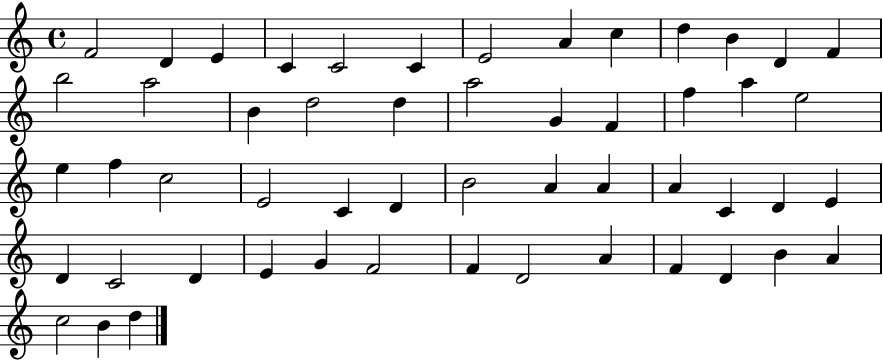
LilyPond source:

{
  \clef treble
  \time 4/4
  \defaultTimeSignature
  \key c \major
  f'2 d'4 e'4 | c'4 c'2 c'4 | e'2 a'4 c''4 | d''4 b'4 d'4 f'4 | \break b''2 a''2 | b'4 d''2 d''4 | a''2 g'4 f'4 | f''4 a''4 e''2 | \break e''4 f''4 c''2 | e'2 c'4 d'4 | b'2 a'4 a'4 | a'4 c'4 d'4 e'4 | \break d'4 c'2 d'4 | e'4 g'4 f'2 | f'4 d'2 a'4 | f'4 d'4 b'4 a'4 | \break c''2 b'4 d''4 | \bar "|."
}